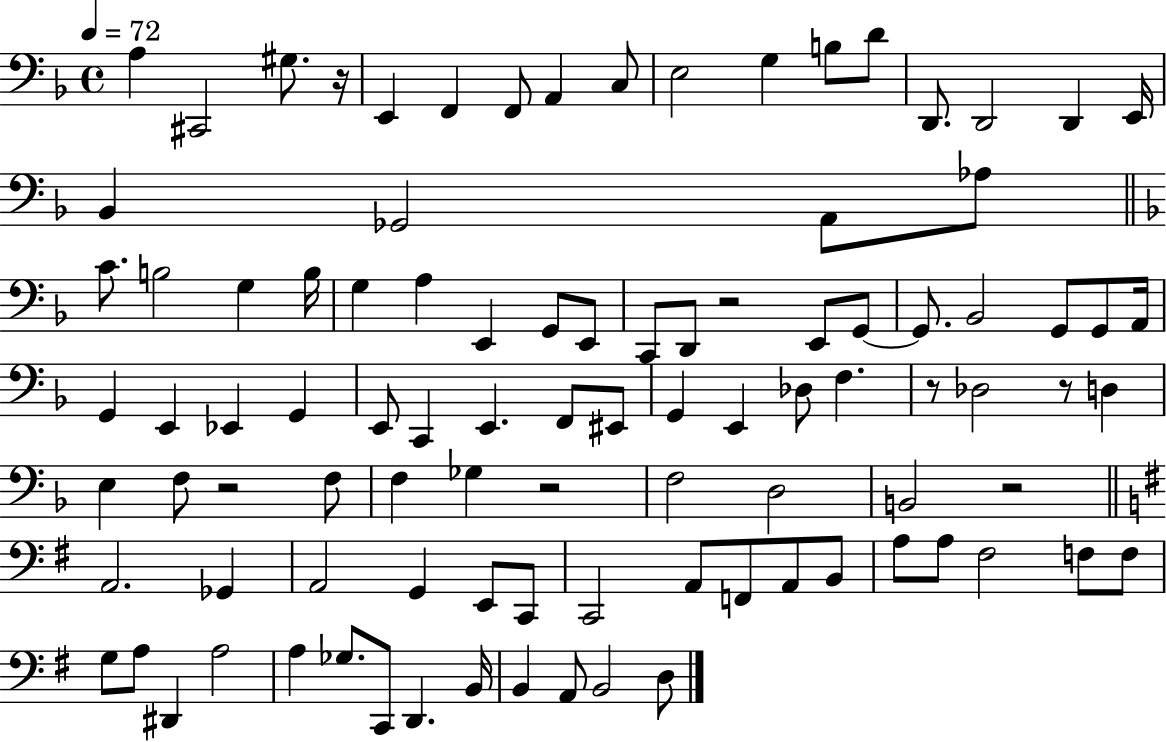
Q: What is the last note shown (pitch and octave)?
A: D3